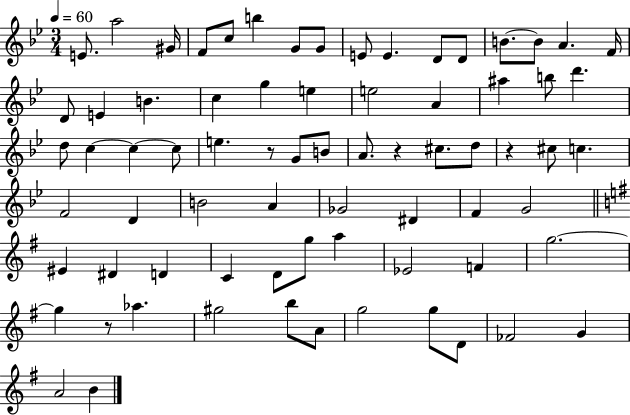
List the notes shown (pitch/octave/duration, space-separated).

E4/e. A5/h G#4/s F4/e C5/e B5/q G4/e G4/e E4/e E4/q. D4/e D4/e B4/e. B4/e A4/q. F4/s D4/e E4/q B4/q. C5/q G5/q E5/q E5/h A4/q A#5/q B5/e D6/q. D5/e C5/q C5/q C5/e E5/q. R/e G4/e B4/e A4/e. R/q C#5/e. D5/e R/q C#5/e C5/q. F4/h D4/q B4/h A4/q Gb4/h D#4/q F4/q G4/h E#4/q D#4/q D4/q C4/q D4/e G5/e A5/q Eb4/h F4/q G5/h. G5/q R/e Ab5/q. G#5/h B5/e A4/e G5/h G5/e D4/e Fb4/h G4/q A4/h B4/q